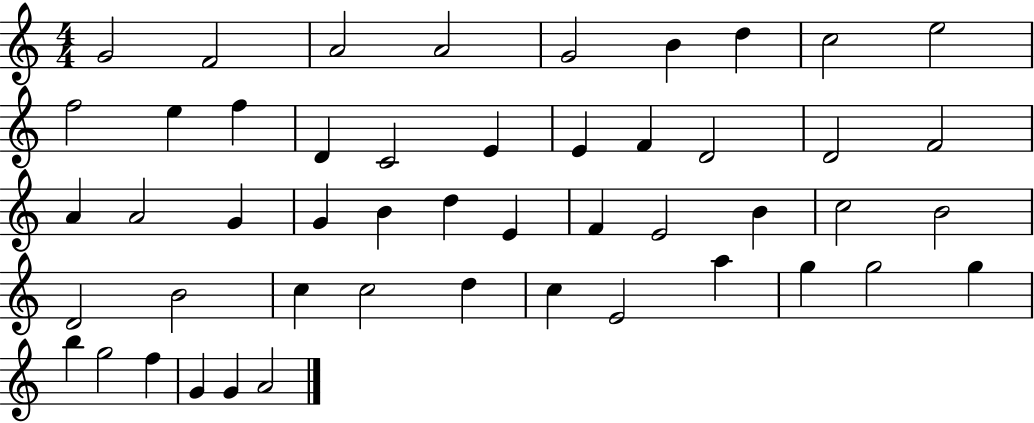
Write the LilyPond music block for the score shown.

{
  \clef treble
  \numericTimeSignature
  \time 4/4
  \key c \major
  g'2 f'2 | a'2 a'2 | g'2 b'4 d''4 | c''2 e''2 | \break f''2 e''4 f''4 | d'4 c'2 e'4 | e'4 f'4 d'2 | d'2 f'2 | \break a'4 a'2 g'4 | g'4 b'4 d''4 e'4 | f'4 e'2 b'4 | c''2 b'2 | \break d'2 b'2 | c''4 c''2 d''4 | c''4 e'2 a''4 | g''4 g''2 g''4 | \break b''4 g''2 f''4 | g'4 g'4 a'2 | \bar "|."
}